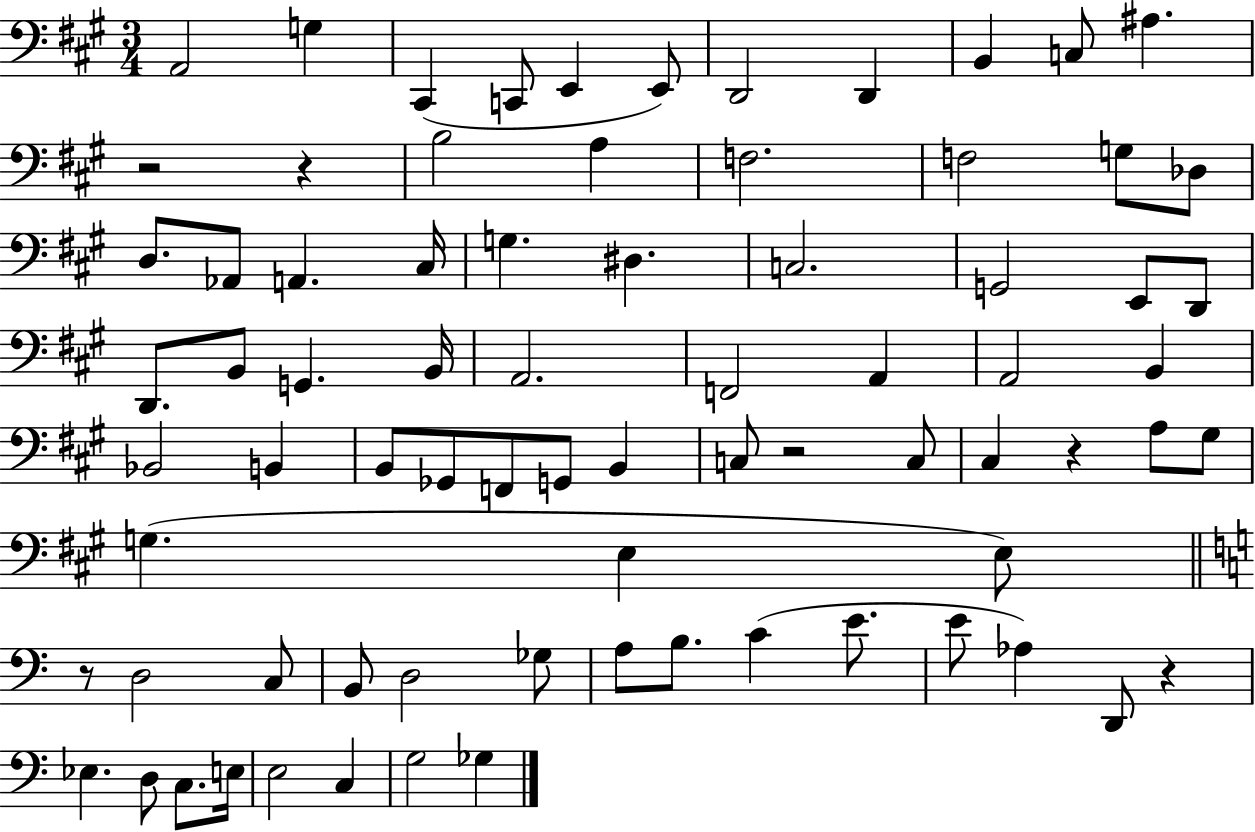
A2/h G3/q C#2/q C2/e E2/q E2/e D2/h D2/q B2/q C3/e A#3/q. R/h R/q B3/h A3/q F3/h. F3/h G3/e Db3/e D3/e. Ab2/e A2/q. C#3/s G3/q. D#3/q. C3/h. G2/h E2/e D2/e D2/e. B2/e G2/q. B2/s A2/h. F2/h A2/q A2/h B2/q Bb2/h B2/q B2/e Gb2/e F2/e G2/e B2/q C3/e R/h C3/e C#3/q R/q A3/e G#3/e G3/q. E3/q E3/e R/e D3/h C3/e B2/e D3/h Gb3/e A3/e B3/e. C4/q E4/e. E4/e Ab3/q D2/e R/q Eb3/q. D3/e C3/e. E3/s E3/h C3/q G3/h Gb3/q